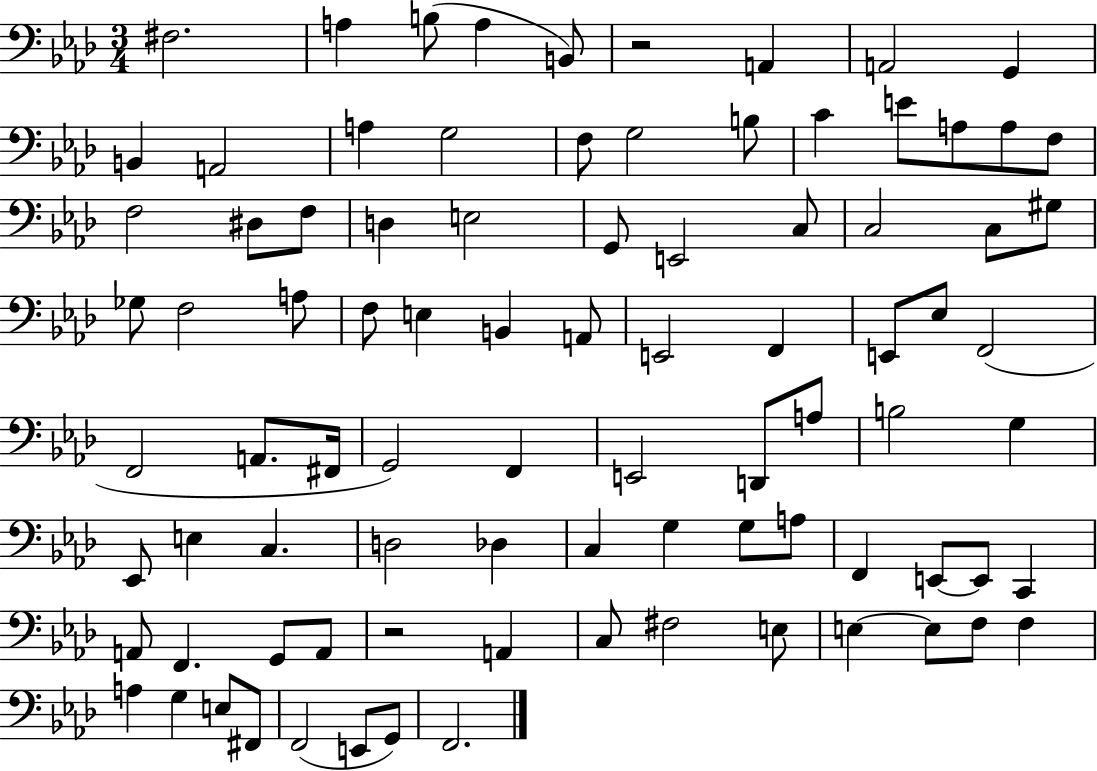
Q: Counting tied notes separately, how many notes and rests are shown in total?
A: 88